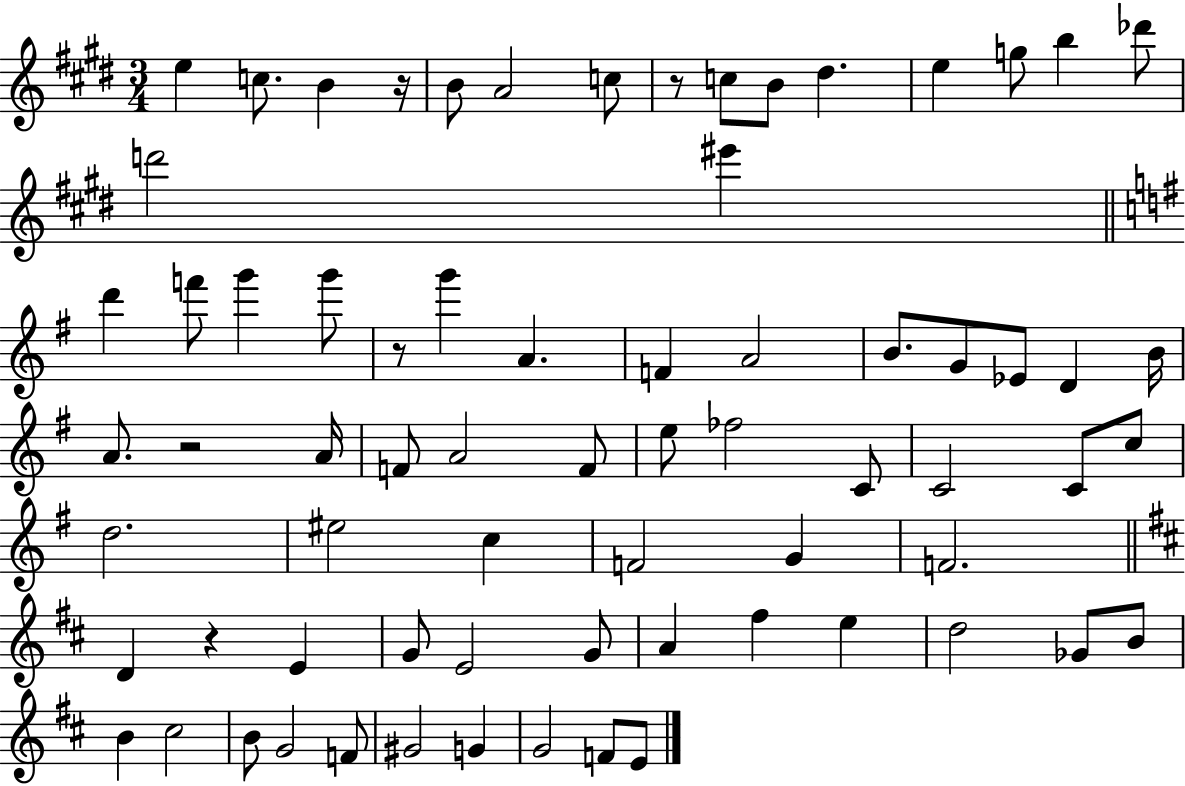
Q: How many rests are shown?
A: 5